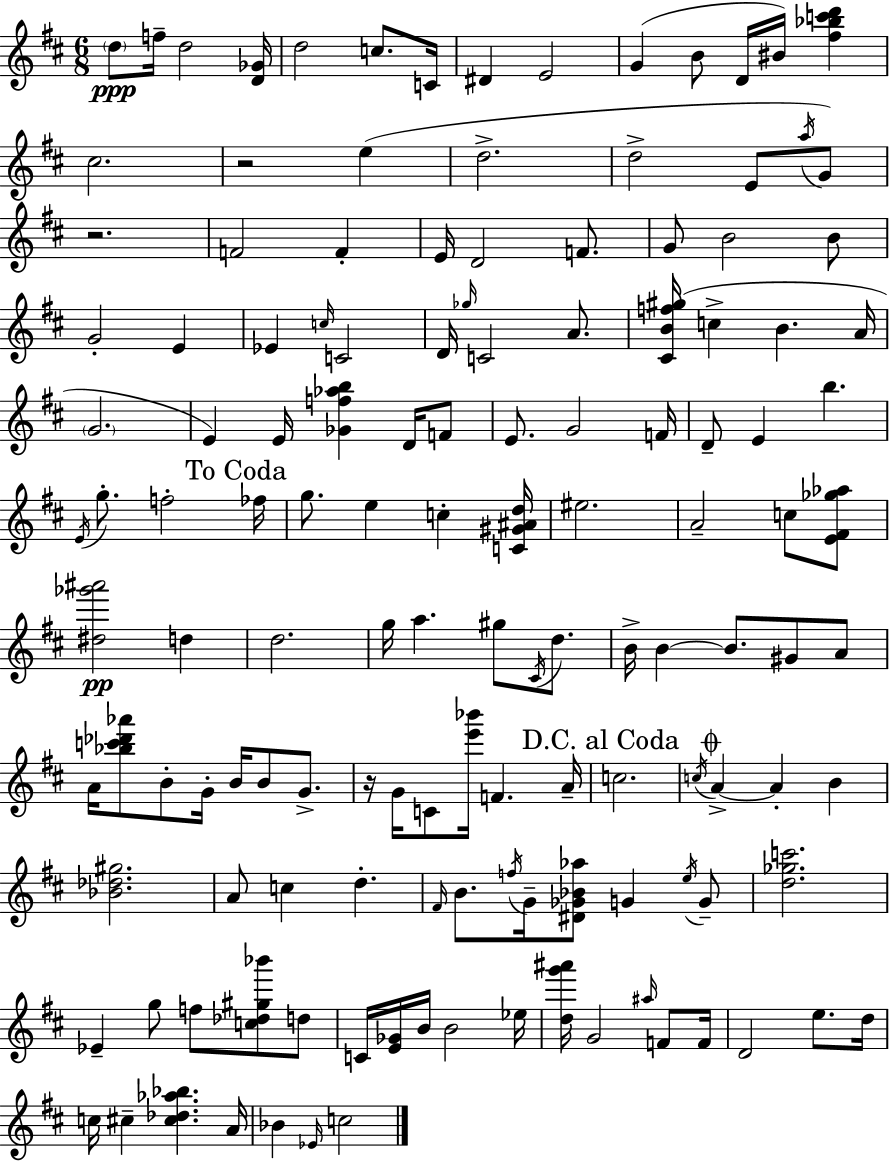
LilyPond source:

{
  \clef treble
  \numericTimeSignature
  \time 6/8
  \key d \major
  \parenthesize d''8\ppp f''16-- d''2 <d' ges'>16 | d''2 c''8. c'16 | dis'4 e'2 | g'4( b'8 d'16 bis'16) <fis'' bes'' c''' d'''>4 | \break cis''2. | r2 e''4( | d''2.-> | d''2-> e'8 \acciaccatura { a''16 }) g'8 | \break r2. | f'2 f'4-. | e'16 d'2 f'8. | g'8 b'2 b'8 | \break g'2-. e'4 | ees'4 \grace { c''16 } c'2 | d'16 \grace { ges''16 } c'2 a'8. | <cis' b' f'' gis''>16( c''4-> b'4. a'16 | \break \parenthesize g'2. | e'4) e'16 <ges' f'' aes'' b''>4 d'16 f'8 | e'8. g'2 f'16 | d'8-- e'4 b''4. | \break \acciaccatura { e'16 } g''8.-. f''2-. fes''16 | \once \override Score.RehearsalMark.break-visibility = #begin-of-line-invisible \once \override Score.RehearsalMark.self-alignment-X = #RIGHT \mark "To Coda" g''8. e''4 c''4-. <c' gis' ais' d''>16 | eis''2. | a'2-- c''8 <e' fis' ges'' aes''>8 | \break <dis'' ges''' ais'''>2\pp d''4 | d''2. | g''16 a''4. gis''8 \acciaccatura { cis'16 } d''8. | b'16-> b'4~ b'8. gis'8 a'8 | \break a'16 <bes'' c''' des''' aes'''>8 b'8-. g'16-. b'16 b'8 g'8.-> | r16 g'16 c'8 <e''' bes'''>16 f'4. a'16-- | c''2. | \once \override Score.RehearsalMark.break-visibility = #begin-of-line-invisible \once \override Score.RehearsalMark.self-alignment-X = #RIGHT \mark "D.C. al Coda" \acciaccatura { c''16 } <>^\markup { \musicglyph "scripts.coda" } a'4->~ a'4-. b'4 | \break <bes' des'' gis''>2. | a'8 c''4 d''4.-. | \grace { fis'16 } b'8. \acciaccatura { f''16 } g'16-- <dis' ges' bes' aes''>8 g'4 \acciaccatura { e''16 } g'8-- | <d'' ges'' c'''>2. | \break ees'4-- g''8 f''8 <c'' des'' gis'' bes'''>8 d''8 | c'16 <e' ges'>16 b'16 b'2 ees''16 | <d'' g''' ais'''>16 g'2 \grace { ais''16 } f'8 f'16 | d'2 e''8. d''16 | \break c''16 cis''4-- <cis'' des'' aes'' bes''>4. a'16 | bes'4 \grace { ees'16 } c''2 | \bar "|."
}